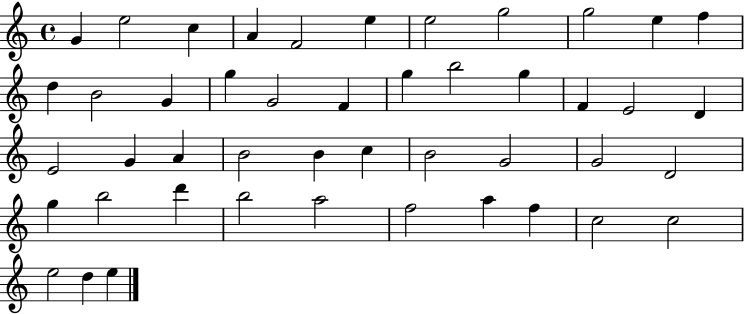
X:1
T:
M:C
L:1/8
K:C
G2 e4 c2 | A2 F4 e2 | e4 g4 | g4 e2 f2 |
d2 B4 G2 | g2 G4 F2 | g2 b4 g2 | F2 E4 D2 |
E4 G2 A2 | B4 B2 c2 | B4 G4 | G4 D4 |
g2 b4 d'2 | b4 a4 | f4 a2 f2 | c4 c4 |
e4 d2 e2 |]